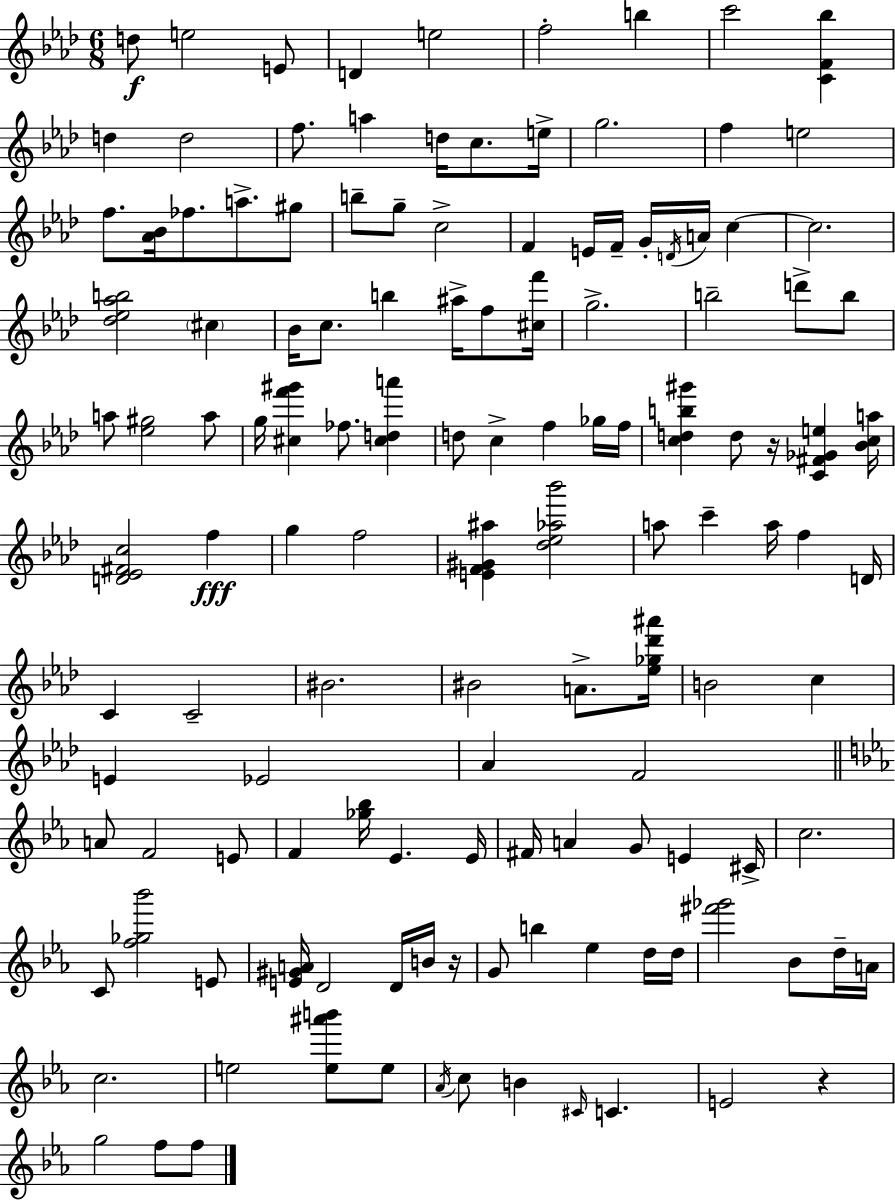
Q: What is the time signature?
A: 6/8